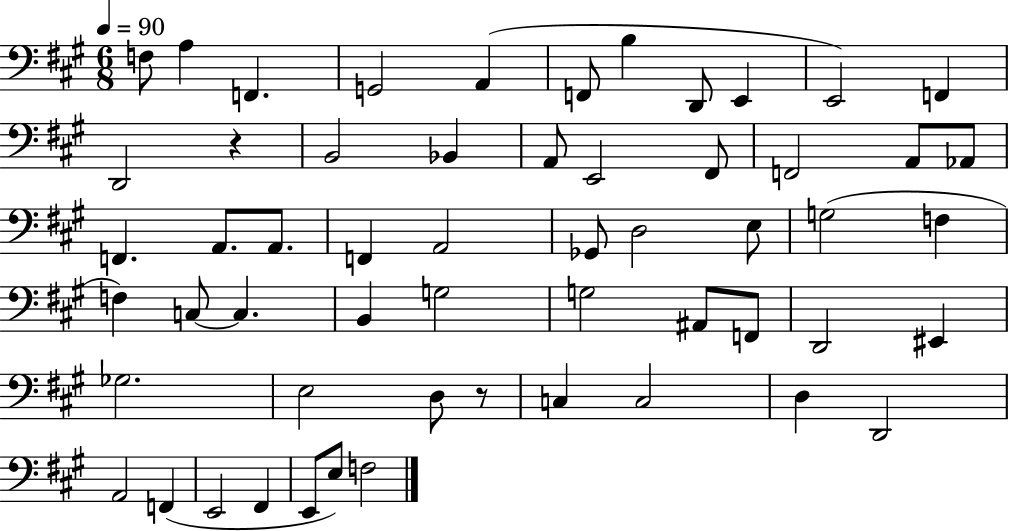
{
  \clef bass
  \numericTimeSignature
  \time 6/8
  \key a \major
  \tempo 4 = 90
  f8 a4 f,4. | g,2 a,4( | f,8 b4 d,8 e,4 | e,2) f,4 | \break d,2 r4 | b,2 bes,4 | a,8 e,2 fis,8 | f,2 a,8 aes,8 | \break f,4. a,8. a,8. | f,4 a,2 | ges,8 d2 e8 | g2( f4 | \break f4) c8~ c4. | b,4 g2 | g2 ais,8 f,8 | d,2 eis,4 | \break ges2. | e2 d8 r8 | c4 c2 | d4 d,2 | \break a,2 f,4( | e,2 fis,4 | e,8 e8) f2 | \bar "|."
}